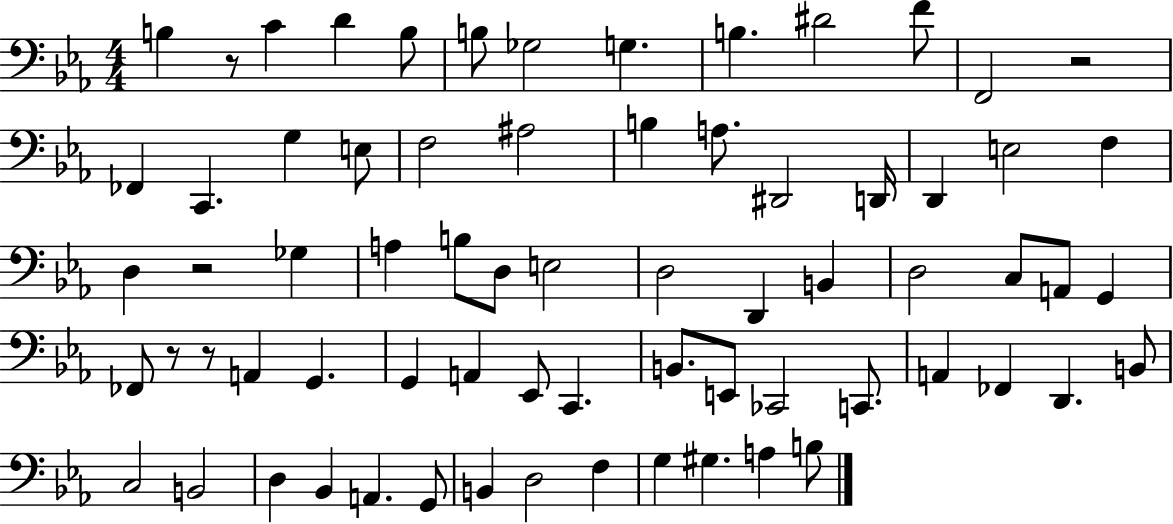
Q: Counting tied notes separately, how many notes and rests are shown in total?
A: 70